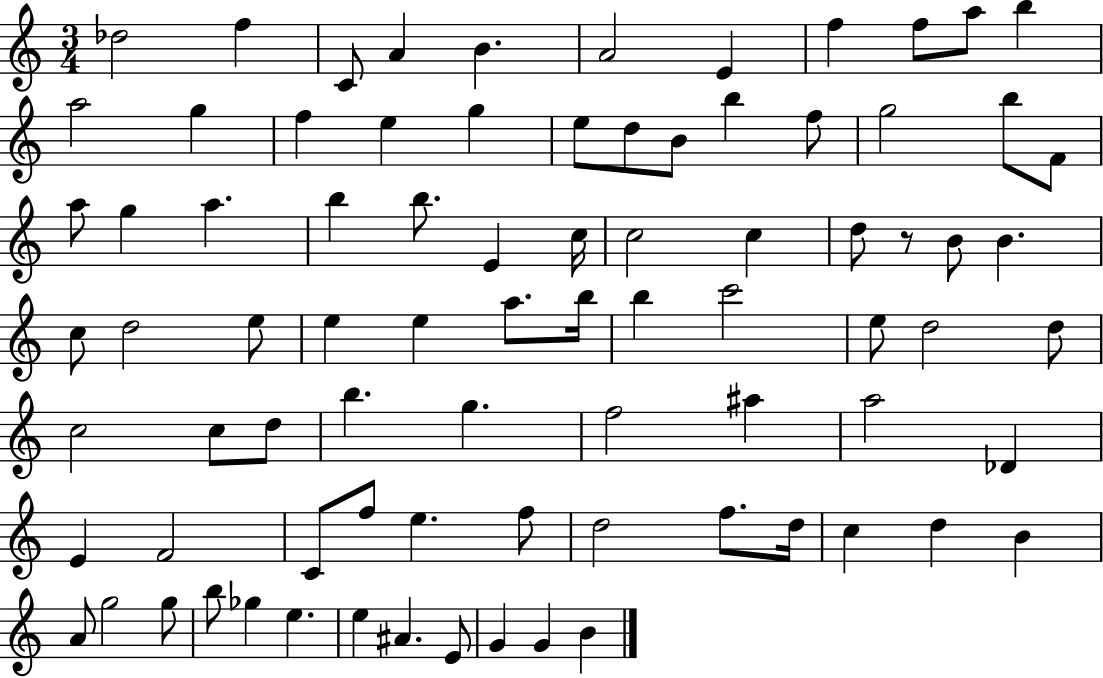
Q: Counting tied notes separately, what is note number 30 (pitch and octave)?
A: E4